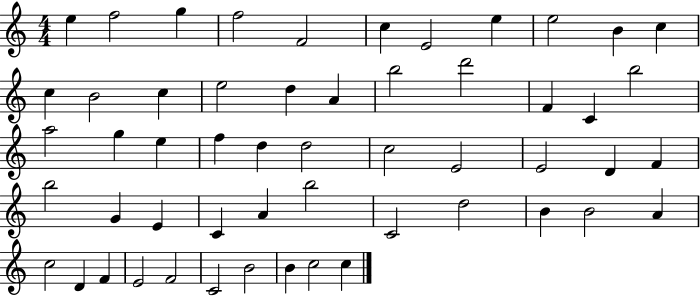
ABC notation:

X:1
T:
M:4/4
L:1/8
K:C
e2 f4 g2 | f4 F4 | c2 E4 e2 | e4 B2 c2 |
c2 B4 c2 | e4 d2 A2 | b4 d'4 | F2 C2 b4 |
a4 g2 e2 | f2 d2 d4 | c4 E4 | E4 D2 F2 |
b4 G2 E2 | C2 A2 b4 | C4 d4 | B2 B4 A2 |
c4 D2 F2 | E4 F4 | C4 B4 | B2 c4 c2 |]